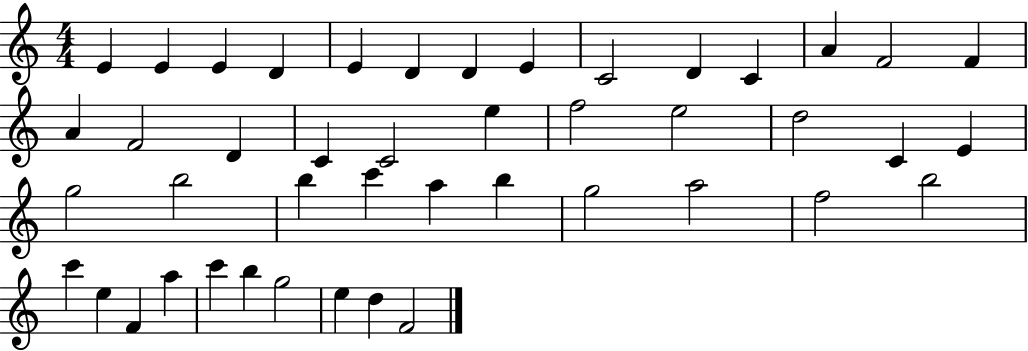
{
  \clef treble
  \numericTimeSignature
  \time 4/4
  \key c \major
  e'4 e'4 e'4 d'4 | e'4 d'4 d'4 e'4 | c'2 d'4 c'4 | a'4 f'2 f'4 | \break a'4 f'2 d'4 | c'4 c'2 e''4 | f''2 e''2 | d''2 c'4 e'4 | \break g''2 b''2 | b''4 c'''4 a''4 b''4 | g''2 a''2 | f''2 b''2 | \break c'''4 e''4 f'4 a''4 | c'''4 b''4 g''2 | e''4 d''4 f'2 | \bar "|."
}